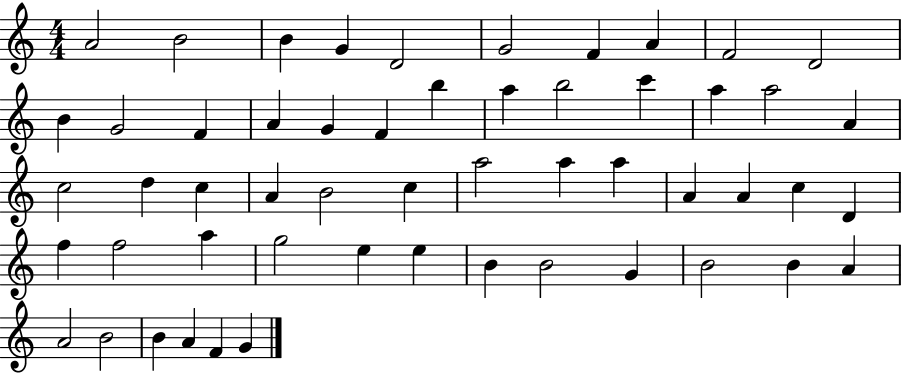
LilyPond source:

{
  \clef treble
  \numericTimeSignature
  \time 4/4
  \key c \major
  a'2 b'2 | b'4 g'4 d'2 | g'2 f'4 a'4 | f'2 d'2 | \break b'4 g'2 f'4 | a'4 g'4 f'4 b''4 | a''4 b''2 c'''4 | a''4 a''2 a'4 | \break c''2 d''4 c''4 | a'4 b'2 c''4 | a''2 a''4 a''4 | a'4 a'4 c''4 d'4 | \break f''4 f''2 a''4 | g''2 e''4 e''4 | b'4 b'2 g'4 | b'2 b'4 a'4 | \break a'2 b'2 | b'4 a'4 f'4 g'4 | \bar "|."
}